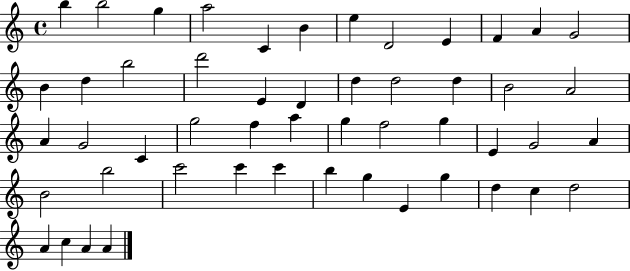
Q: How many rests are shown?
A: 0